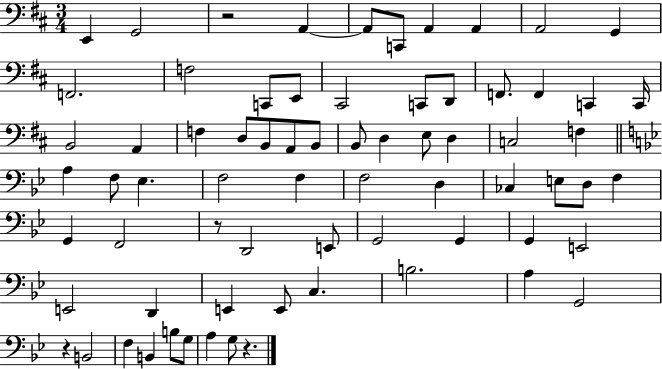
E2/q G2/h R/h A2/q A2/e C2/e A2/q A2/q A2/h G2/q F2/h. F3/h C2/e E2/e C#2/h C2/e D2/e F2/e. F2/q C2/q C2/s B2/h A2/q F3/q D3/e B2/e A2/e B2/e B2/e D3/q E3/e D3/q C3/h F3/q A3/q F3/e Eb3/q. F3/h F3/q F3/h D3/q Cb3/q E3/e D3/e F3/q G2/q F2/h R/e D2/h E2/e G2/h G2/q G2/q E2/h E2/h D2/q E2/q E2/e C3/q. B3/h. A3/q G2/h R/q B2/h F3/q B2/q B3/e G3/e A3/q G3/e R/q.